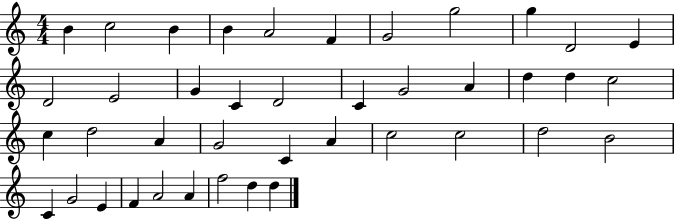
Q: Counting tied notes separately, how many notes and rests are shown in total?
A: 41